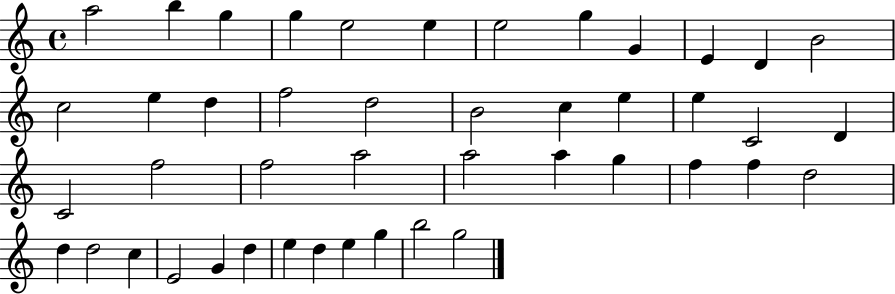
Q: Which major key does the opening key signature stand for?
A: C major